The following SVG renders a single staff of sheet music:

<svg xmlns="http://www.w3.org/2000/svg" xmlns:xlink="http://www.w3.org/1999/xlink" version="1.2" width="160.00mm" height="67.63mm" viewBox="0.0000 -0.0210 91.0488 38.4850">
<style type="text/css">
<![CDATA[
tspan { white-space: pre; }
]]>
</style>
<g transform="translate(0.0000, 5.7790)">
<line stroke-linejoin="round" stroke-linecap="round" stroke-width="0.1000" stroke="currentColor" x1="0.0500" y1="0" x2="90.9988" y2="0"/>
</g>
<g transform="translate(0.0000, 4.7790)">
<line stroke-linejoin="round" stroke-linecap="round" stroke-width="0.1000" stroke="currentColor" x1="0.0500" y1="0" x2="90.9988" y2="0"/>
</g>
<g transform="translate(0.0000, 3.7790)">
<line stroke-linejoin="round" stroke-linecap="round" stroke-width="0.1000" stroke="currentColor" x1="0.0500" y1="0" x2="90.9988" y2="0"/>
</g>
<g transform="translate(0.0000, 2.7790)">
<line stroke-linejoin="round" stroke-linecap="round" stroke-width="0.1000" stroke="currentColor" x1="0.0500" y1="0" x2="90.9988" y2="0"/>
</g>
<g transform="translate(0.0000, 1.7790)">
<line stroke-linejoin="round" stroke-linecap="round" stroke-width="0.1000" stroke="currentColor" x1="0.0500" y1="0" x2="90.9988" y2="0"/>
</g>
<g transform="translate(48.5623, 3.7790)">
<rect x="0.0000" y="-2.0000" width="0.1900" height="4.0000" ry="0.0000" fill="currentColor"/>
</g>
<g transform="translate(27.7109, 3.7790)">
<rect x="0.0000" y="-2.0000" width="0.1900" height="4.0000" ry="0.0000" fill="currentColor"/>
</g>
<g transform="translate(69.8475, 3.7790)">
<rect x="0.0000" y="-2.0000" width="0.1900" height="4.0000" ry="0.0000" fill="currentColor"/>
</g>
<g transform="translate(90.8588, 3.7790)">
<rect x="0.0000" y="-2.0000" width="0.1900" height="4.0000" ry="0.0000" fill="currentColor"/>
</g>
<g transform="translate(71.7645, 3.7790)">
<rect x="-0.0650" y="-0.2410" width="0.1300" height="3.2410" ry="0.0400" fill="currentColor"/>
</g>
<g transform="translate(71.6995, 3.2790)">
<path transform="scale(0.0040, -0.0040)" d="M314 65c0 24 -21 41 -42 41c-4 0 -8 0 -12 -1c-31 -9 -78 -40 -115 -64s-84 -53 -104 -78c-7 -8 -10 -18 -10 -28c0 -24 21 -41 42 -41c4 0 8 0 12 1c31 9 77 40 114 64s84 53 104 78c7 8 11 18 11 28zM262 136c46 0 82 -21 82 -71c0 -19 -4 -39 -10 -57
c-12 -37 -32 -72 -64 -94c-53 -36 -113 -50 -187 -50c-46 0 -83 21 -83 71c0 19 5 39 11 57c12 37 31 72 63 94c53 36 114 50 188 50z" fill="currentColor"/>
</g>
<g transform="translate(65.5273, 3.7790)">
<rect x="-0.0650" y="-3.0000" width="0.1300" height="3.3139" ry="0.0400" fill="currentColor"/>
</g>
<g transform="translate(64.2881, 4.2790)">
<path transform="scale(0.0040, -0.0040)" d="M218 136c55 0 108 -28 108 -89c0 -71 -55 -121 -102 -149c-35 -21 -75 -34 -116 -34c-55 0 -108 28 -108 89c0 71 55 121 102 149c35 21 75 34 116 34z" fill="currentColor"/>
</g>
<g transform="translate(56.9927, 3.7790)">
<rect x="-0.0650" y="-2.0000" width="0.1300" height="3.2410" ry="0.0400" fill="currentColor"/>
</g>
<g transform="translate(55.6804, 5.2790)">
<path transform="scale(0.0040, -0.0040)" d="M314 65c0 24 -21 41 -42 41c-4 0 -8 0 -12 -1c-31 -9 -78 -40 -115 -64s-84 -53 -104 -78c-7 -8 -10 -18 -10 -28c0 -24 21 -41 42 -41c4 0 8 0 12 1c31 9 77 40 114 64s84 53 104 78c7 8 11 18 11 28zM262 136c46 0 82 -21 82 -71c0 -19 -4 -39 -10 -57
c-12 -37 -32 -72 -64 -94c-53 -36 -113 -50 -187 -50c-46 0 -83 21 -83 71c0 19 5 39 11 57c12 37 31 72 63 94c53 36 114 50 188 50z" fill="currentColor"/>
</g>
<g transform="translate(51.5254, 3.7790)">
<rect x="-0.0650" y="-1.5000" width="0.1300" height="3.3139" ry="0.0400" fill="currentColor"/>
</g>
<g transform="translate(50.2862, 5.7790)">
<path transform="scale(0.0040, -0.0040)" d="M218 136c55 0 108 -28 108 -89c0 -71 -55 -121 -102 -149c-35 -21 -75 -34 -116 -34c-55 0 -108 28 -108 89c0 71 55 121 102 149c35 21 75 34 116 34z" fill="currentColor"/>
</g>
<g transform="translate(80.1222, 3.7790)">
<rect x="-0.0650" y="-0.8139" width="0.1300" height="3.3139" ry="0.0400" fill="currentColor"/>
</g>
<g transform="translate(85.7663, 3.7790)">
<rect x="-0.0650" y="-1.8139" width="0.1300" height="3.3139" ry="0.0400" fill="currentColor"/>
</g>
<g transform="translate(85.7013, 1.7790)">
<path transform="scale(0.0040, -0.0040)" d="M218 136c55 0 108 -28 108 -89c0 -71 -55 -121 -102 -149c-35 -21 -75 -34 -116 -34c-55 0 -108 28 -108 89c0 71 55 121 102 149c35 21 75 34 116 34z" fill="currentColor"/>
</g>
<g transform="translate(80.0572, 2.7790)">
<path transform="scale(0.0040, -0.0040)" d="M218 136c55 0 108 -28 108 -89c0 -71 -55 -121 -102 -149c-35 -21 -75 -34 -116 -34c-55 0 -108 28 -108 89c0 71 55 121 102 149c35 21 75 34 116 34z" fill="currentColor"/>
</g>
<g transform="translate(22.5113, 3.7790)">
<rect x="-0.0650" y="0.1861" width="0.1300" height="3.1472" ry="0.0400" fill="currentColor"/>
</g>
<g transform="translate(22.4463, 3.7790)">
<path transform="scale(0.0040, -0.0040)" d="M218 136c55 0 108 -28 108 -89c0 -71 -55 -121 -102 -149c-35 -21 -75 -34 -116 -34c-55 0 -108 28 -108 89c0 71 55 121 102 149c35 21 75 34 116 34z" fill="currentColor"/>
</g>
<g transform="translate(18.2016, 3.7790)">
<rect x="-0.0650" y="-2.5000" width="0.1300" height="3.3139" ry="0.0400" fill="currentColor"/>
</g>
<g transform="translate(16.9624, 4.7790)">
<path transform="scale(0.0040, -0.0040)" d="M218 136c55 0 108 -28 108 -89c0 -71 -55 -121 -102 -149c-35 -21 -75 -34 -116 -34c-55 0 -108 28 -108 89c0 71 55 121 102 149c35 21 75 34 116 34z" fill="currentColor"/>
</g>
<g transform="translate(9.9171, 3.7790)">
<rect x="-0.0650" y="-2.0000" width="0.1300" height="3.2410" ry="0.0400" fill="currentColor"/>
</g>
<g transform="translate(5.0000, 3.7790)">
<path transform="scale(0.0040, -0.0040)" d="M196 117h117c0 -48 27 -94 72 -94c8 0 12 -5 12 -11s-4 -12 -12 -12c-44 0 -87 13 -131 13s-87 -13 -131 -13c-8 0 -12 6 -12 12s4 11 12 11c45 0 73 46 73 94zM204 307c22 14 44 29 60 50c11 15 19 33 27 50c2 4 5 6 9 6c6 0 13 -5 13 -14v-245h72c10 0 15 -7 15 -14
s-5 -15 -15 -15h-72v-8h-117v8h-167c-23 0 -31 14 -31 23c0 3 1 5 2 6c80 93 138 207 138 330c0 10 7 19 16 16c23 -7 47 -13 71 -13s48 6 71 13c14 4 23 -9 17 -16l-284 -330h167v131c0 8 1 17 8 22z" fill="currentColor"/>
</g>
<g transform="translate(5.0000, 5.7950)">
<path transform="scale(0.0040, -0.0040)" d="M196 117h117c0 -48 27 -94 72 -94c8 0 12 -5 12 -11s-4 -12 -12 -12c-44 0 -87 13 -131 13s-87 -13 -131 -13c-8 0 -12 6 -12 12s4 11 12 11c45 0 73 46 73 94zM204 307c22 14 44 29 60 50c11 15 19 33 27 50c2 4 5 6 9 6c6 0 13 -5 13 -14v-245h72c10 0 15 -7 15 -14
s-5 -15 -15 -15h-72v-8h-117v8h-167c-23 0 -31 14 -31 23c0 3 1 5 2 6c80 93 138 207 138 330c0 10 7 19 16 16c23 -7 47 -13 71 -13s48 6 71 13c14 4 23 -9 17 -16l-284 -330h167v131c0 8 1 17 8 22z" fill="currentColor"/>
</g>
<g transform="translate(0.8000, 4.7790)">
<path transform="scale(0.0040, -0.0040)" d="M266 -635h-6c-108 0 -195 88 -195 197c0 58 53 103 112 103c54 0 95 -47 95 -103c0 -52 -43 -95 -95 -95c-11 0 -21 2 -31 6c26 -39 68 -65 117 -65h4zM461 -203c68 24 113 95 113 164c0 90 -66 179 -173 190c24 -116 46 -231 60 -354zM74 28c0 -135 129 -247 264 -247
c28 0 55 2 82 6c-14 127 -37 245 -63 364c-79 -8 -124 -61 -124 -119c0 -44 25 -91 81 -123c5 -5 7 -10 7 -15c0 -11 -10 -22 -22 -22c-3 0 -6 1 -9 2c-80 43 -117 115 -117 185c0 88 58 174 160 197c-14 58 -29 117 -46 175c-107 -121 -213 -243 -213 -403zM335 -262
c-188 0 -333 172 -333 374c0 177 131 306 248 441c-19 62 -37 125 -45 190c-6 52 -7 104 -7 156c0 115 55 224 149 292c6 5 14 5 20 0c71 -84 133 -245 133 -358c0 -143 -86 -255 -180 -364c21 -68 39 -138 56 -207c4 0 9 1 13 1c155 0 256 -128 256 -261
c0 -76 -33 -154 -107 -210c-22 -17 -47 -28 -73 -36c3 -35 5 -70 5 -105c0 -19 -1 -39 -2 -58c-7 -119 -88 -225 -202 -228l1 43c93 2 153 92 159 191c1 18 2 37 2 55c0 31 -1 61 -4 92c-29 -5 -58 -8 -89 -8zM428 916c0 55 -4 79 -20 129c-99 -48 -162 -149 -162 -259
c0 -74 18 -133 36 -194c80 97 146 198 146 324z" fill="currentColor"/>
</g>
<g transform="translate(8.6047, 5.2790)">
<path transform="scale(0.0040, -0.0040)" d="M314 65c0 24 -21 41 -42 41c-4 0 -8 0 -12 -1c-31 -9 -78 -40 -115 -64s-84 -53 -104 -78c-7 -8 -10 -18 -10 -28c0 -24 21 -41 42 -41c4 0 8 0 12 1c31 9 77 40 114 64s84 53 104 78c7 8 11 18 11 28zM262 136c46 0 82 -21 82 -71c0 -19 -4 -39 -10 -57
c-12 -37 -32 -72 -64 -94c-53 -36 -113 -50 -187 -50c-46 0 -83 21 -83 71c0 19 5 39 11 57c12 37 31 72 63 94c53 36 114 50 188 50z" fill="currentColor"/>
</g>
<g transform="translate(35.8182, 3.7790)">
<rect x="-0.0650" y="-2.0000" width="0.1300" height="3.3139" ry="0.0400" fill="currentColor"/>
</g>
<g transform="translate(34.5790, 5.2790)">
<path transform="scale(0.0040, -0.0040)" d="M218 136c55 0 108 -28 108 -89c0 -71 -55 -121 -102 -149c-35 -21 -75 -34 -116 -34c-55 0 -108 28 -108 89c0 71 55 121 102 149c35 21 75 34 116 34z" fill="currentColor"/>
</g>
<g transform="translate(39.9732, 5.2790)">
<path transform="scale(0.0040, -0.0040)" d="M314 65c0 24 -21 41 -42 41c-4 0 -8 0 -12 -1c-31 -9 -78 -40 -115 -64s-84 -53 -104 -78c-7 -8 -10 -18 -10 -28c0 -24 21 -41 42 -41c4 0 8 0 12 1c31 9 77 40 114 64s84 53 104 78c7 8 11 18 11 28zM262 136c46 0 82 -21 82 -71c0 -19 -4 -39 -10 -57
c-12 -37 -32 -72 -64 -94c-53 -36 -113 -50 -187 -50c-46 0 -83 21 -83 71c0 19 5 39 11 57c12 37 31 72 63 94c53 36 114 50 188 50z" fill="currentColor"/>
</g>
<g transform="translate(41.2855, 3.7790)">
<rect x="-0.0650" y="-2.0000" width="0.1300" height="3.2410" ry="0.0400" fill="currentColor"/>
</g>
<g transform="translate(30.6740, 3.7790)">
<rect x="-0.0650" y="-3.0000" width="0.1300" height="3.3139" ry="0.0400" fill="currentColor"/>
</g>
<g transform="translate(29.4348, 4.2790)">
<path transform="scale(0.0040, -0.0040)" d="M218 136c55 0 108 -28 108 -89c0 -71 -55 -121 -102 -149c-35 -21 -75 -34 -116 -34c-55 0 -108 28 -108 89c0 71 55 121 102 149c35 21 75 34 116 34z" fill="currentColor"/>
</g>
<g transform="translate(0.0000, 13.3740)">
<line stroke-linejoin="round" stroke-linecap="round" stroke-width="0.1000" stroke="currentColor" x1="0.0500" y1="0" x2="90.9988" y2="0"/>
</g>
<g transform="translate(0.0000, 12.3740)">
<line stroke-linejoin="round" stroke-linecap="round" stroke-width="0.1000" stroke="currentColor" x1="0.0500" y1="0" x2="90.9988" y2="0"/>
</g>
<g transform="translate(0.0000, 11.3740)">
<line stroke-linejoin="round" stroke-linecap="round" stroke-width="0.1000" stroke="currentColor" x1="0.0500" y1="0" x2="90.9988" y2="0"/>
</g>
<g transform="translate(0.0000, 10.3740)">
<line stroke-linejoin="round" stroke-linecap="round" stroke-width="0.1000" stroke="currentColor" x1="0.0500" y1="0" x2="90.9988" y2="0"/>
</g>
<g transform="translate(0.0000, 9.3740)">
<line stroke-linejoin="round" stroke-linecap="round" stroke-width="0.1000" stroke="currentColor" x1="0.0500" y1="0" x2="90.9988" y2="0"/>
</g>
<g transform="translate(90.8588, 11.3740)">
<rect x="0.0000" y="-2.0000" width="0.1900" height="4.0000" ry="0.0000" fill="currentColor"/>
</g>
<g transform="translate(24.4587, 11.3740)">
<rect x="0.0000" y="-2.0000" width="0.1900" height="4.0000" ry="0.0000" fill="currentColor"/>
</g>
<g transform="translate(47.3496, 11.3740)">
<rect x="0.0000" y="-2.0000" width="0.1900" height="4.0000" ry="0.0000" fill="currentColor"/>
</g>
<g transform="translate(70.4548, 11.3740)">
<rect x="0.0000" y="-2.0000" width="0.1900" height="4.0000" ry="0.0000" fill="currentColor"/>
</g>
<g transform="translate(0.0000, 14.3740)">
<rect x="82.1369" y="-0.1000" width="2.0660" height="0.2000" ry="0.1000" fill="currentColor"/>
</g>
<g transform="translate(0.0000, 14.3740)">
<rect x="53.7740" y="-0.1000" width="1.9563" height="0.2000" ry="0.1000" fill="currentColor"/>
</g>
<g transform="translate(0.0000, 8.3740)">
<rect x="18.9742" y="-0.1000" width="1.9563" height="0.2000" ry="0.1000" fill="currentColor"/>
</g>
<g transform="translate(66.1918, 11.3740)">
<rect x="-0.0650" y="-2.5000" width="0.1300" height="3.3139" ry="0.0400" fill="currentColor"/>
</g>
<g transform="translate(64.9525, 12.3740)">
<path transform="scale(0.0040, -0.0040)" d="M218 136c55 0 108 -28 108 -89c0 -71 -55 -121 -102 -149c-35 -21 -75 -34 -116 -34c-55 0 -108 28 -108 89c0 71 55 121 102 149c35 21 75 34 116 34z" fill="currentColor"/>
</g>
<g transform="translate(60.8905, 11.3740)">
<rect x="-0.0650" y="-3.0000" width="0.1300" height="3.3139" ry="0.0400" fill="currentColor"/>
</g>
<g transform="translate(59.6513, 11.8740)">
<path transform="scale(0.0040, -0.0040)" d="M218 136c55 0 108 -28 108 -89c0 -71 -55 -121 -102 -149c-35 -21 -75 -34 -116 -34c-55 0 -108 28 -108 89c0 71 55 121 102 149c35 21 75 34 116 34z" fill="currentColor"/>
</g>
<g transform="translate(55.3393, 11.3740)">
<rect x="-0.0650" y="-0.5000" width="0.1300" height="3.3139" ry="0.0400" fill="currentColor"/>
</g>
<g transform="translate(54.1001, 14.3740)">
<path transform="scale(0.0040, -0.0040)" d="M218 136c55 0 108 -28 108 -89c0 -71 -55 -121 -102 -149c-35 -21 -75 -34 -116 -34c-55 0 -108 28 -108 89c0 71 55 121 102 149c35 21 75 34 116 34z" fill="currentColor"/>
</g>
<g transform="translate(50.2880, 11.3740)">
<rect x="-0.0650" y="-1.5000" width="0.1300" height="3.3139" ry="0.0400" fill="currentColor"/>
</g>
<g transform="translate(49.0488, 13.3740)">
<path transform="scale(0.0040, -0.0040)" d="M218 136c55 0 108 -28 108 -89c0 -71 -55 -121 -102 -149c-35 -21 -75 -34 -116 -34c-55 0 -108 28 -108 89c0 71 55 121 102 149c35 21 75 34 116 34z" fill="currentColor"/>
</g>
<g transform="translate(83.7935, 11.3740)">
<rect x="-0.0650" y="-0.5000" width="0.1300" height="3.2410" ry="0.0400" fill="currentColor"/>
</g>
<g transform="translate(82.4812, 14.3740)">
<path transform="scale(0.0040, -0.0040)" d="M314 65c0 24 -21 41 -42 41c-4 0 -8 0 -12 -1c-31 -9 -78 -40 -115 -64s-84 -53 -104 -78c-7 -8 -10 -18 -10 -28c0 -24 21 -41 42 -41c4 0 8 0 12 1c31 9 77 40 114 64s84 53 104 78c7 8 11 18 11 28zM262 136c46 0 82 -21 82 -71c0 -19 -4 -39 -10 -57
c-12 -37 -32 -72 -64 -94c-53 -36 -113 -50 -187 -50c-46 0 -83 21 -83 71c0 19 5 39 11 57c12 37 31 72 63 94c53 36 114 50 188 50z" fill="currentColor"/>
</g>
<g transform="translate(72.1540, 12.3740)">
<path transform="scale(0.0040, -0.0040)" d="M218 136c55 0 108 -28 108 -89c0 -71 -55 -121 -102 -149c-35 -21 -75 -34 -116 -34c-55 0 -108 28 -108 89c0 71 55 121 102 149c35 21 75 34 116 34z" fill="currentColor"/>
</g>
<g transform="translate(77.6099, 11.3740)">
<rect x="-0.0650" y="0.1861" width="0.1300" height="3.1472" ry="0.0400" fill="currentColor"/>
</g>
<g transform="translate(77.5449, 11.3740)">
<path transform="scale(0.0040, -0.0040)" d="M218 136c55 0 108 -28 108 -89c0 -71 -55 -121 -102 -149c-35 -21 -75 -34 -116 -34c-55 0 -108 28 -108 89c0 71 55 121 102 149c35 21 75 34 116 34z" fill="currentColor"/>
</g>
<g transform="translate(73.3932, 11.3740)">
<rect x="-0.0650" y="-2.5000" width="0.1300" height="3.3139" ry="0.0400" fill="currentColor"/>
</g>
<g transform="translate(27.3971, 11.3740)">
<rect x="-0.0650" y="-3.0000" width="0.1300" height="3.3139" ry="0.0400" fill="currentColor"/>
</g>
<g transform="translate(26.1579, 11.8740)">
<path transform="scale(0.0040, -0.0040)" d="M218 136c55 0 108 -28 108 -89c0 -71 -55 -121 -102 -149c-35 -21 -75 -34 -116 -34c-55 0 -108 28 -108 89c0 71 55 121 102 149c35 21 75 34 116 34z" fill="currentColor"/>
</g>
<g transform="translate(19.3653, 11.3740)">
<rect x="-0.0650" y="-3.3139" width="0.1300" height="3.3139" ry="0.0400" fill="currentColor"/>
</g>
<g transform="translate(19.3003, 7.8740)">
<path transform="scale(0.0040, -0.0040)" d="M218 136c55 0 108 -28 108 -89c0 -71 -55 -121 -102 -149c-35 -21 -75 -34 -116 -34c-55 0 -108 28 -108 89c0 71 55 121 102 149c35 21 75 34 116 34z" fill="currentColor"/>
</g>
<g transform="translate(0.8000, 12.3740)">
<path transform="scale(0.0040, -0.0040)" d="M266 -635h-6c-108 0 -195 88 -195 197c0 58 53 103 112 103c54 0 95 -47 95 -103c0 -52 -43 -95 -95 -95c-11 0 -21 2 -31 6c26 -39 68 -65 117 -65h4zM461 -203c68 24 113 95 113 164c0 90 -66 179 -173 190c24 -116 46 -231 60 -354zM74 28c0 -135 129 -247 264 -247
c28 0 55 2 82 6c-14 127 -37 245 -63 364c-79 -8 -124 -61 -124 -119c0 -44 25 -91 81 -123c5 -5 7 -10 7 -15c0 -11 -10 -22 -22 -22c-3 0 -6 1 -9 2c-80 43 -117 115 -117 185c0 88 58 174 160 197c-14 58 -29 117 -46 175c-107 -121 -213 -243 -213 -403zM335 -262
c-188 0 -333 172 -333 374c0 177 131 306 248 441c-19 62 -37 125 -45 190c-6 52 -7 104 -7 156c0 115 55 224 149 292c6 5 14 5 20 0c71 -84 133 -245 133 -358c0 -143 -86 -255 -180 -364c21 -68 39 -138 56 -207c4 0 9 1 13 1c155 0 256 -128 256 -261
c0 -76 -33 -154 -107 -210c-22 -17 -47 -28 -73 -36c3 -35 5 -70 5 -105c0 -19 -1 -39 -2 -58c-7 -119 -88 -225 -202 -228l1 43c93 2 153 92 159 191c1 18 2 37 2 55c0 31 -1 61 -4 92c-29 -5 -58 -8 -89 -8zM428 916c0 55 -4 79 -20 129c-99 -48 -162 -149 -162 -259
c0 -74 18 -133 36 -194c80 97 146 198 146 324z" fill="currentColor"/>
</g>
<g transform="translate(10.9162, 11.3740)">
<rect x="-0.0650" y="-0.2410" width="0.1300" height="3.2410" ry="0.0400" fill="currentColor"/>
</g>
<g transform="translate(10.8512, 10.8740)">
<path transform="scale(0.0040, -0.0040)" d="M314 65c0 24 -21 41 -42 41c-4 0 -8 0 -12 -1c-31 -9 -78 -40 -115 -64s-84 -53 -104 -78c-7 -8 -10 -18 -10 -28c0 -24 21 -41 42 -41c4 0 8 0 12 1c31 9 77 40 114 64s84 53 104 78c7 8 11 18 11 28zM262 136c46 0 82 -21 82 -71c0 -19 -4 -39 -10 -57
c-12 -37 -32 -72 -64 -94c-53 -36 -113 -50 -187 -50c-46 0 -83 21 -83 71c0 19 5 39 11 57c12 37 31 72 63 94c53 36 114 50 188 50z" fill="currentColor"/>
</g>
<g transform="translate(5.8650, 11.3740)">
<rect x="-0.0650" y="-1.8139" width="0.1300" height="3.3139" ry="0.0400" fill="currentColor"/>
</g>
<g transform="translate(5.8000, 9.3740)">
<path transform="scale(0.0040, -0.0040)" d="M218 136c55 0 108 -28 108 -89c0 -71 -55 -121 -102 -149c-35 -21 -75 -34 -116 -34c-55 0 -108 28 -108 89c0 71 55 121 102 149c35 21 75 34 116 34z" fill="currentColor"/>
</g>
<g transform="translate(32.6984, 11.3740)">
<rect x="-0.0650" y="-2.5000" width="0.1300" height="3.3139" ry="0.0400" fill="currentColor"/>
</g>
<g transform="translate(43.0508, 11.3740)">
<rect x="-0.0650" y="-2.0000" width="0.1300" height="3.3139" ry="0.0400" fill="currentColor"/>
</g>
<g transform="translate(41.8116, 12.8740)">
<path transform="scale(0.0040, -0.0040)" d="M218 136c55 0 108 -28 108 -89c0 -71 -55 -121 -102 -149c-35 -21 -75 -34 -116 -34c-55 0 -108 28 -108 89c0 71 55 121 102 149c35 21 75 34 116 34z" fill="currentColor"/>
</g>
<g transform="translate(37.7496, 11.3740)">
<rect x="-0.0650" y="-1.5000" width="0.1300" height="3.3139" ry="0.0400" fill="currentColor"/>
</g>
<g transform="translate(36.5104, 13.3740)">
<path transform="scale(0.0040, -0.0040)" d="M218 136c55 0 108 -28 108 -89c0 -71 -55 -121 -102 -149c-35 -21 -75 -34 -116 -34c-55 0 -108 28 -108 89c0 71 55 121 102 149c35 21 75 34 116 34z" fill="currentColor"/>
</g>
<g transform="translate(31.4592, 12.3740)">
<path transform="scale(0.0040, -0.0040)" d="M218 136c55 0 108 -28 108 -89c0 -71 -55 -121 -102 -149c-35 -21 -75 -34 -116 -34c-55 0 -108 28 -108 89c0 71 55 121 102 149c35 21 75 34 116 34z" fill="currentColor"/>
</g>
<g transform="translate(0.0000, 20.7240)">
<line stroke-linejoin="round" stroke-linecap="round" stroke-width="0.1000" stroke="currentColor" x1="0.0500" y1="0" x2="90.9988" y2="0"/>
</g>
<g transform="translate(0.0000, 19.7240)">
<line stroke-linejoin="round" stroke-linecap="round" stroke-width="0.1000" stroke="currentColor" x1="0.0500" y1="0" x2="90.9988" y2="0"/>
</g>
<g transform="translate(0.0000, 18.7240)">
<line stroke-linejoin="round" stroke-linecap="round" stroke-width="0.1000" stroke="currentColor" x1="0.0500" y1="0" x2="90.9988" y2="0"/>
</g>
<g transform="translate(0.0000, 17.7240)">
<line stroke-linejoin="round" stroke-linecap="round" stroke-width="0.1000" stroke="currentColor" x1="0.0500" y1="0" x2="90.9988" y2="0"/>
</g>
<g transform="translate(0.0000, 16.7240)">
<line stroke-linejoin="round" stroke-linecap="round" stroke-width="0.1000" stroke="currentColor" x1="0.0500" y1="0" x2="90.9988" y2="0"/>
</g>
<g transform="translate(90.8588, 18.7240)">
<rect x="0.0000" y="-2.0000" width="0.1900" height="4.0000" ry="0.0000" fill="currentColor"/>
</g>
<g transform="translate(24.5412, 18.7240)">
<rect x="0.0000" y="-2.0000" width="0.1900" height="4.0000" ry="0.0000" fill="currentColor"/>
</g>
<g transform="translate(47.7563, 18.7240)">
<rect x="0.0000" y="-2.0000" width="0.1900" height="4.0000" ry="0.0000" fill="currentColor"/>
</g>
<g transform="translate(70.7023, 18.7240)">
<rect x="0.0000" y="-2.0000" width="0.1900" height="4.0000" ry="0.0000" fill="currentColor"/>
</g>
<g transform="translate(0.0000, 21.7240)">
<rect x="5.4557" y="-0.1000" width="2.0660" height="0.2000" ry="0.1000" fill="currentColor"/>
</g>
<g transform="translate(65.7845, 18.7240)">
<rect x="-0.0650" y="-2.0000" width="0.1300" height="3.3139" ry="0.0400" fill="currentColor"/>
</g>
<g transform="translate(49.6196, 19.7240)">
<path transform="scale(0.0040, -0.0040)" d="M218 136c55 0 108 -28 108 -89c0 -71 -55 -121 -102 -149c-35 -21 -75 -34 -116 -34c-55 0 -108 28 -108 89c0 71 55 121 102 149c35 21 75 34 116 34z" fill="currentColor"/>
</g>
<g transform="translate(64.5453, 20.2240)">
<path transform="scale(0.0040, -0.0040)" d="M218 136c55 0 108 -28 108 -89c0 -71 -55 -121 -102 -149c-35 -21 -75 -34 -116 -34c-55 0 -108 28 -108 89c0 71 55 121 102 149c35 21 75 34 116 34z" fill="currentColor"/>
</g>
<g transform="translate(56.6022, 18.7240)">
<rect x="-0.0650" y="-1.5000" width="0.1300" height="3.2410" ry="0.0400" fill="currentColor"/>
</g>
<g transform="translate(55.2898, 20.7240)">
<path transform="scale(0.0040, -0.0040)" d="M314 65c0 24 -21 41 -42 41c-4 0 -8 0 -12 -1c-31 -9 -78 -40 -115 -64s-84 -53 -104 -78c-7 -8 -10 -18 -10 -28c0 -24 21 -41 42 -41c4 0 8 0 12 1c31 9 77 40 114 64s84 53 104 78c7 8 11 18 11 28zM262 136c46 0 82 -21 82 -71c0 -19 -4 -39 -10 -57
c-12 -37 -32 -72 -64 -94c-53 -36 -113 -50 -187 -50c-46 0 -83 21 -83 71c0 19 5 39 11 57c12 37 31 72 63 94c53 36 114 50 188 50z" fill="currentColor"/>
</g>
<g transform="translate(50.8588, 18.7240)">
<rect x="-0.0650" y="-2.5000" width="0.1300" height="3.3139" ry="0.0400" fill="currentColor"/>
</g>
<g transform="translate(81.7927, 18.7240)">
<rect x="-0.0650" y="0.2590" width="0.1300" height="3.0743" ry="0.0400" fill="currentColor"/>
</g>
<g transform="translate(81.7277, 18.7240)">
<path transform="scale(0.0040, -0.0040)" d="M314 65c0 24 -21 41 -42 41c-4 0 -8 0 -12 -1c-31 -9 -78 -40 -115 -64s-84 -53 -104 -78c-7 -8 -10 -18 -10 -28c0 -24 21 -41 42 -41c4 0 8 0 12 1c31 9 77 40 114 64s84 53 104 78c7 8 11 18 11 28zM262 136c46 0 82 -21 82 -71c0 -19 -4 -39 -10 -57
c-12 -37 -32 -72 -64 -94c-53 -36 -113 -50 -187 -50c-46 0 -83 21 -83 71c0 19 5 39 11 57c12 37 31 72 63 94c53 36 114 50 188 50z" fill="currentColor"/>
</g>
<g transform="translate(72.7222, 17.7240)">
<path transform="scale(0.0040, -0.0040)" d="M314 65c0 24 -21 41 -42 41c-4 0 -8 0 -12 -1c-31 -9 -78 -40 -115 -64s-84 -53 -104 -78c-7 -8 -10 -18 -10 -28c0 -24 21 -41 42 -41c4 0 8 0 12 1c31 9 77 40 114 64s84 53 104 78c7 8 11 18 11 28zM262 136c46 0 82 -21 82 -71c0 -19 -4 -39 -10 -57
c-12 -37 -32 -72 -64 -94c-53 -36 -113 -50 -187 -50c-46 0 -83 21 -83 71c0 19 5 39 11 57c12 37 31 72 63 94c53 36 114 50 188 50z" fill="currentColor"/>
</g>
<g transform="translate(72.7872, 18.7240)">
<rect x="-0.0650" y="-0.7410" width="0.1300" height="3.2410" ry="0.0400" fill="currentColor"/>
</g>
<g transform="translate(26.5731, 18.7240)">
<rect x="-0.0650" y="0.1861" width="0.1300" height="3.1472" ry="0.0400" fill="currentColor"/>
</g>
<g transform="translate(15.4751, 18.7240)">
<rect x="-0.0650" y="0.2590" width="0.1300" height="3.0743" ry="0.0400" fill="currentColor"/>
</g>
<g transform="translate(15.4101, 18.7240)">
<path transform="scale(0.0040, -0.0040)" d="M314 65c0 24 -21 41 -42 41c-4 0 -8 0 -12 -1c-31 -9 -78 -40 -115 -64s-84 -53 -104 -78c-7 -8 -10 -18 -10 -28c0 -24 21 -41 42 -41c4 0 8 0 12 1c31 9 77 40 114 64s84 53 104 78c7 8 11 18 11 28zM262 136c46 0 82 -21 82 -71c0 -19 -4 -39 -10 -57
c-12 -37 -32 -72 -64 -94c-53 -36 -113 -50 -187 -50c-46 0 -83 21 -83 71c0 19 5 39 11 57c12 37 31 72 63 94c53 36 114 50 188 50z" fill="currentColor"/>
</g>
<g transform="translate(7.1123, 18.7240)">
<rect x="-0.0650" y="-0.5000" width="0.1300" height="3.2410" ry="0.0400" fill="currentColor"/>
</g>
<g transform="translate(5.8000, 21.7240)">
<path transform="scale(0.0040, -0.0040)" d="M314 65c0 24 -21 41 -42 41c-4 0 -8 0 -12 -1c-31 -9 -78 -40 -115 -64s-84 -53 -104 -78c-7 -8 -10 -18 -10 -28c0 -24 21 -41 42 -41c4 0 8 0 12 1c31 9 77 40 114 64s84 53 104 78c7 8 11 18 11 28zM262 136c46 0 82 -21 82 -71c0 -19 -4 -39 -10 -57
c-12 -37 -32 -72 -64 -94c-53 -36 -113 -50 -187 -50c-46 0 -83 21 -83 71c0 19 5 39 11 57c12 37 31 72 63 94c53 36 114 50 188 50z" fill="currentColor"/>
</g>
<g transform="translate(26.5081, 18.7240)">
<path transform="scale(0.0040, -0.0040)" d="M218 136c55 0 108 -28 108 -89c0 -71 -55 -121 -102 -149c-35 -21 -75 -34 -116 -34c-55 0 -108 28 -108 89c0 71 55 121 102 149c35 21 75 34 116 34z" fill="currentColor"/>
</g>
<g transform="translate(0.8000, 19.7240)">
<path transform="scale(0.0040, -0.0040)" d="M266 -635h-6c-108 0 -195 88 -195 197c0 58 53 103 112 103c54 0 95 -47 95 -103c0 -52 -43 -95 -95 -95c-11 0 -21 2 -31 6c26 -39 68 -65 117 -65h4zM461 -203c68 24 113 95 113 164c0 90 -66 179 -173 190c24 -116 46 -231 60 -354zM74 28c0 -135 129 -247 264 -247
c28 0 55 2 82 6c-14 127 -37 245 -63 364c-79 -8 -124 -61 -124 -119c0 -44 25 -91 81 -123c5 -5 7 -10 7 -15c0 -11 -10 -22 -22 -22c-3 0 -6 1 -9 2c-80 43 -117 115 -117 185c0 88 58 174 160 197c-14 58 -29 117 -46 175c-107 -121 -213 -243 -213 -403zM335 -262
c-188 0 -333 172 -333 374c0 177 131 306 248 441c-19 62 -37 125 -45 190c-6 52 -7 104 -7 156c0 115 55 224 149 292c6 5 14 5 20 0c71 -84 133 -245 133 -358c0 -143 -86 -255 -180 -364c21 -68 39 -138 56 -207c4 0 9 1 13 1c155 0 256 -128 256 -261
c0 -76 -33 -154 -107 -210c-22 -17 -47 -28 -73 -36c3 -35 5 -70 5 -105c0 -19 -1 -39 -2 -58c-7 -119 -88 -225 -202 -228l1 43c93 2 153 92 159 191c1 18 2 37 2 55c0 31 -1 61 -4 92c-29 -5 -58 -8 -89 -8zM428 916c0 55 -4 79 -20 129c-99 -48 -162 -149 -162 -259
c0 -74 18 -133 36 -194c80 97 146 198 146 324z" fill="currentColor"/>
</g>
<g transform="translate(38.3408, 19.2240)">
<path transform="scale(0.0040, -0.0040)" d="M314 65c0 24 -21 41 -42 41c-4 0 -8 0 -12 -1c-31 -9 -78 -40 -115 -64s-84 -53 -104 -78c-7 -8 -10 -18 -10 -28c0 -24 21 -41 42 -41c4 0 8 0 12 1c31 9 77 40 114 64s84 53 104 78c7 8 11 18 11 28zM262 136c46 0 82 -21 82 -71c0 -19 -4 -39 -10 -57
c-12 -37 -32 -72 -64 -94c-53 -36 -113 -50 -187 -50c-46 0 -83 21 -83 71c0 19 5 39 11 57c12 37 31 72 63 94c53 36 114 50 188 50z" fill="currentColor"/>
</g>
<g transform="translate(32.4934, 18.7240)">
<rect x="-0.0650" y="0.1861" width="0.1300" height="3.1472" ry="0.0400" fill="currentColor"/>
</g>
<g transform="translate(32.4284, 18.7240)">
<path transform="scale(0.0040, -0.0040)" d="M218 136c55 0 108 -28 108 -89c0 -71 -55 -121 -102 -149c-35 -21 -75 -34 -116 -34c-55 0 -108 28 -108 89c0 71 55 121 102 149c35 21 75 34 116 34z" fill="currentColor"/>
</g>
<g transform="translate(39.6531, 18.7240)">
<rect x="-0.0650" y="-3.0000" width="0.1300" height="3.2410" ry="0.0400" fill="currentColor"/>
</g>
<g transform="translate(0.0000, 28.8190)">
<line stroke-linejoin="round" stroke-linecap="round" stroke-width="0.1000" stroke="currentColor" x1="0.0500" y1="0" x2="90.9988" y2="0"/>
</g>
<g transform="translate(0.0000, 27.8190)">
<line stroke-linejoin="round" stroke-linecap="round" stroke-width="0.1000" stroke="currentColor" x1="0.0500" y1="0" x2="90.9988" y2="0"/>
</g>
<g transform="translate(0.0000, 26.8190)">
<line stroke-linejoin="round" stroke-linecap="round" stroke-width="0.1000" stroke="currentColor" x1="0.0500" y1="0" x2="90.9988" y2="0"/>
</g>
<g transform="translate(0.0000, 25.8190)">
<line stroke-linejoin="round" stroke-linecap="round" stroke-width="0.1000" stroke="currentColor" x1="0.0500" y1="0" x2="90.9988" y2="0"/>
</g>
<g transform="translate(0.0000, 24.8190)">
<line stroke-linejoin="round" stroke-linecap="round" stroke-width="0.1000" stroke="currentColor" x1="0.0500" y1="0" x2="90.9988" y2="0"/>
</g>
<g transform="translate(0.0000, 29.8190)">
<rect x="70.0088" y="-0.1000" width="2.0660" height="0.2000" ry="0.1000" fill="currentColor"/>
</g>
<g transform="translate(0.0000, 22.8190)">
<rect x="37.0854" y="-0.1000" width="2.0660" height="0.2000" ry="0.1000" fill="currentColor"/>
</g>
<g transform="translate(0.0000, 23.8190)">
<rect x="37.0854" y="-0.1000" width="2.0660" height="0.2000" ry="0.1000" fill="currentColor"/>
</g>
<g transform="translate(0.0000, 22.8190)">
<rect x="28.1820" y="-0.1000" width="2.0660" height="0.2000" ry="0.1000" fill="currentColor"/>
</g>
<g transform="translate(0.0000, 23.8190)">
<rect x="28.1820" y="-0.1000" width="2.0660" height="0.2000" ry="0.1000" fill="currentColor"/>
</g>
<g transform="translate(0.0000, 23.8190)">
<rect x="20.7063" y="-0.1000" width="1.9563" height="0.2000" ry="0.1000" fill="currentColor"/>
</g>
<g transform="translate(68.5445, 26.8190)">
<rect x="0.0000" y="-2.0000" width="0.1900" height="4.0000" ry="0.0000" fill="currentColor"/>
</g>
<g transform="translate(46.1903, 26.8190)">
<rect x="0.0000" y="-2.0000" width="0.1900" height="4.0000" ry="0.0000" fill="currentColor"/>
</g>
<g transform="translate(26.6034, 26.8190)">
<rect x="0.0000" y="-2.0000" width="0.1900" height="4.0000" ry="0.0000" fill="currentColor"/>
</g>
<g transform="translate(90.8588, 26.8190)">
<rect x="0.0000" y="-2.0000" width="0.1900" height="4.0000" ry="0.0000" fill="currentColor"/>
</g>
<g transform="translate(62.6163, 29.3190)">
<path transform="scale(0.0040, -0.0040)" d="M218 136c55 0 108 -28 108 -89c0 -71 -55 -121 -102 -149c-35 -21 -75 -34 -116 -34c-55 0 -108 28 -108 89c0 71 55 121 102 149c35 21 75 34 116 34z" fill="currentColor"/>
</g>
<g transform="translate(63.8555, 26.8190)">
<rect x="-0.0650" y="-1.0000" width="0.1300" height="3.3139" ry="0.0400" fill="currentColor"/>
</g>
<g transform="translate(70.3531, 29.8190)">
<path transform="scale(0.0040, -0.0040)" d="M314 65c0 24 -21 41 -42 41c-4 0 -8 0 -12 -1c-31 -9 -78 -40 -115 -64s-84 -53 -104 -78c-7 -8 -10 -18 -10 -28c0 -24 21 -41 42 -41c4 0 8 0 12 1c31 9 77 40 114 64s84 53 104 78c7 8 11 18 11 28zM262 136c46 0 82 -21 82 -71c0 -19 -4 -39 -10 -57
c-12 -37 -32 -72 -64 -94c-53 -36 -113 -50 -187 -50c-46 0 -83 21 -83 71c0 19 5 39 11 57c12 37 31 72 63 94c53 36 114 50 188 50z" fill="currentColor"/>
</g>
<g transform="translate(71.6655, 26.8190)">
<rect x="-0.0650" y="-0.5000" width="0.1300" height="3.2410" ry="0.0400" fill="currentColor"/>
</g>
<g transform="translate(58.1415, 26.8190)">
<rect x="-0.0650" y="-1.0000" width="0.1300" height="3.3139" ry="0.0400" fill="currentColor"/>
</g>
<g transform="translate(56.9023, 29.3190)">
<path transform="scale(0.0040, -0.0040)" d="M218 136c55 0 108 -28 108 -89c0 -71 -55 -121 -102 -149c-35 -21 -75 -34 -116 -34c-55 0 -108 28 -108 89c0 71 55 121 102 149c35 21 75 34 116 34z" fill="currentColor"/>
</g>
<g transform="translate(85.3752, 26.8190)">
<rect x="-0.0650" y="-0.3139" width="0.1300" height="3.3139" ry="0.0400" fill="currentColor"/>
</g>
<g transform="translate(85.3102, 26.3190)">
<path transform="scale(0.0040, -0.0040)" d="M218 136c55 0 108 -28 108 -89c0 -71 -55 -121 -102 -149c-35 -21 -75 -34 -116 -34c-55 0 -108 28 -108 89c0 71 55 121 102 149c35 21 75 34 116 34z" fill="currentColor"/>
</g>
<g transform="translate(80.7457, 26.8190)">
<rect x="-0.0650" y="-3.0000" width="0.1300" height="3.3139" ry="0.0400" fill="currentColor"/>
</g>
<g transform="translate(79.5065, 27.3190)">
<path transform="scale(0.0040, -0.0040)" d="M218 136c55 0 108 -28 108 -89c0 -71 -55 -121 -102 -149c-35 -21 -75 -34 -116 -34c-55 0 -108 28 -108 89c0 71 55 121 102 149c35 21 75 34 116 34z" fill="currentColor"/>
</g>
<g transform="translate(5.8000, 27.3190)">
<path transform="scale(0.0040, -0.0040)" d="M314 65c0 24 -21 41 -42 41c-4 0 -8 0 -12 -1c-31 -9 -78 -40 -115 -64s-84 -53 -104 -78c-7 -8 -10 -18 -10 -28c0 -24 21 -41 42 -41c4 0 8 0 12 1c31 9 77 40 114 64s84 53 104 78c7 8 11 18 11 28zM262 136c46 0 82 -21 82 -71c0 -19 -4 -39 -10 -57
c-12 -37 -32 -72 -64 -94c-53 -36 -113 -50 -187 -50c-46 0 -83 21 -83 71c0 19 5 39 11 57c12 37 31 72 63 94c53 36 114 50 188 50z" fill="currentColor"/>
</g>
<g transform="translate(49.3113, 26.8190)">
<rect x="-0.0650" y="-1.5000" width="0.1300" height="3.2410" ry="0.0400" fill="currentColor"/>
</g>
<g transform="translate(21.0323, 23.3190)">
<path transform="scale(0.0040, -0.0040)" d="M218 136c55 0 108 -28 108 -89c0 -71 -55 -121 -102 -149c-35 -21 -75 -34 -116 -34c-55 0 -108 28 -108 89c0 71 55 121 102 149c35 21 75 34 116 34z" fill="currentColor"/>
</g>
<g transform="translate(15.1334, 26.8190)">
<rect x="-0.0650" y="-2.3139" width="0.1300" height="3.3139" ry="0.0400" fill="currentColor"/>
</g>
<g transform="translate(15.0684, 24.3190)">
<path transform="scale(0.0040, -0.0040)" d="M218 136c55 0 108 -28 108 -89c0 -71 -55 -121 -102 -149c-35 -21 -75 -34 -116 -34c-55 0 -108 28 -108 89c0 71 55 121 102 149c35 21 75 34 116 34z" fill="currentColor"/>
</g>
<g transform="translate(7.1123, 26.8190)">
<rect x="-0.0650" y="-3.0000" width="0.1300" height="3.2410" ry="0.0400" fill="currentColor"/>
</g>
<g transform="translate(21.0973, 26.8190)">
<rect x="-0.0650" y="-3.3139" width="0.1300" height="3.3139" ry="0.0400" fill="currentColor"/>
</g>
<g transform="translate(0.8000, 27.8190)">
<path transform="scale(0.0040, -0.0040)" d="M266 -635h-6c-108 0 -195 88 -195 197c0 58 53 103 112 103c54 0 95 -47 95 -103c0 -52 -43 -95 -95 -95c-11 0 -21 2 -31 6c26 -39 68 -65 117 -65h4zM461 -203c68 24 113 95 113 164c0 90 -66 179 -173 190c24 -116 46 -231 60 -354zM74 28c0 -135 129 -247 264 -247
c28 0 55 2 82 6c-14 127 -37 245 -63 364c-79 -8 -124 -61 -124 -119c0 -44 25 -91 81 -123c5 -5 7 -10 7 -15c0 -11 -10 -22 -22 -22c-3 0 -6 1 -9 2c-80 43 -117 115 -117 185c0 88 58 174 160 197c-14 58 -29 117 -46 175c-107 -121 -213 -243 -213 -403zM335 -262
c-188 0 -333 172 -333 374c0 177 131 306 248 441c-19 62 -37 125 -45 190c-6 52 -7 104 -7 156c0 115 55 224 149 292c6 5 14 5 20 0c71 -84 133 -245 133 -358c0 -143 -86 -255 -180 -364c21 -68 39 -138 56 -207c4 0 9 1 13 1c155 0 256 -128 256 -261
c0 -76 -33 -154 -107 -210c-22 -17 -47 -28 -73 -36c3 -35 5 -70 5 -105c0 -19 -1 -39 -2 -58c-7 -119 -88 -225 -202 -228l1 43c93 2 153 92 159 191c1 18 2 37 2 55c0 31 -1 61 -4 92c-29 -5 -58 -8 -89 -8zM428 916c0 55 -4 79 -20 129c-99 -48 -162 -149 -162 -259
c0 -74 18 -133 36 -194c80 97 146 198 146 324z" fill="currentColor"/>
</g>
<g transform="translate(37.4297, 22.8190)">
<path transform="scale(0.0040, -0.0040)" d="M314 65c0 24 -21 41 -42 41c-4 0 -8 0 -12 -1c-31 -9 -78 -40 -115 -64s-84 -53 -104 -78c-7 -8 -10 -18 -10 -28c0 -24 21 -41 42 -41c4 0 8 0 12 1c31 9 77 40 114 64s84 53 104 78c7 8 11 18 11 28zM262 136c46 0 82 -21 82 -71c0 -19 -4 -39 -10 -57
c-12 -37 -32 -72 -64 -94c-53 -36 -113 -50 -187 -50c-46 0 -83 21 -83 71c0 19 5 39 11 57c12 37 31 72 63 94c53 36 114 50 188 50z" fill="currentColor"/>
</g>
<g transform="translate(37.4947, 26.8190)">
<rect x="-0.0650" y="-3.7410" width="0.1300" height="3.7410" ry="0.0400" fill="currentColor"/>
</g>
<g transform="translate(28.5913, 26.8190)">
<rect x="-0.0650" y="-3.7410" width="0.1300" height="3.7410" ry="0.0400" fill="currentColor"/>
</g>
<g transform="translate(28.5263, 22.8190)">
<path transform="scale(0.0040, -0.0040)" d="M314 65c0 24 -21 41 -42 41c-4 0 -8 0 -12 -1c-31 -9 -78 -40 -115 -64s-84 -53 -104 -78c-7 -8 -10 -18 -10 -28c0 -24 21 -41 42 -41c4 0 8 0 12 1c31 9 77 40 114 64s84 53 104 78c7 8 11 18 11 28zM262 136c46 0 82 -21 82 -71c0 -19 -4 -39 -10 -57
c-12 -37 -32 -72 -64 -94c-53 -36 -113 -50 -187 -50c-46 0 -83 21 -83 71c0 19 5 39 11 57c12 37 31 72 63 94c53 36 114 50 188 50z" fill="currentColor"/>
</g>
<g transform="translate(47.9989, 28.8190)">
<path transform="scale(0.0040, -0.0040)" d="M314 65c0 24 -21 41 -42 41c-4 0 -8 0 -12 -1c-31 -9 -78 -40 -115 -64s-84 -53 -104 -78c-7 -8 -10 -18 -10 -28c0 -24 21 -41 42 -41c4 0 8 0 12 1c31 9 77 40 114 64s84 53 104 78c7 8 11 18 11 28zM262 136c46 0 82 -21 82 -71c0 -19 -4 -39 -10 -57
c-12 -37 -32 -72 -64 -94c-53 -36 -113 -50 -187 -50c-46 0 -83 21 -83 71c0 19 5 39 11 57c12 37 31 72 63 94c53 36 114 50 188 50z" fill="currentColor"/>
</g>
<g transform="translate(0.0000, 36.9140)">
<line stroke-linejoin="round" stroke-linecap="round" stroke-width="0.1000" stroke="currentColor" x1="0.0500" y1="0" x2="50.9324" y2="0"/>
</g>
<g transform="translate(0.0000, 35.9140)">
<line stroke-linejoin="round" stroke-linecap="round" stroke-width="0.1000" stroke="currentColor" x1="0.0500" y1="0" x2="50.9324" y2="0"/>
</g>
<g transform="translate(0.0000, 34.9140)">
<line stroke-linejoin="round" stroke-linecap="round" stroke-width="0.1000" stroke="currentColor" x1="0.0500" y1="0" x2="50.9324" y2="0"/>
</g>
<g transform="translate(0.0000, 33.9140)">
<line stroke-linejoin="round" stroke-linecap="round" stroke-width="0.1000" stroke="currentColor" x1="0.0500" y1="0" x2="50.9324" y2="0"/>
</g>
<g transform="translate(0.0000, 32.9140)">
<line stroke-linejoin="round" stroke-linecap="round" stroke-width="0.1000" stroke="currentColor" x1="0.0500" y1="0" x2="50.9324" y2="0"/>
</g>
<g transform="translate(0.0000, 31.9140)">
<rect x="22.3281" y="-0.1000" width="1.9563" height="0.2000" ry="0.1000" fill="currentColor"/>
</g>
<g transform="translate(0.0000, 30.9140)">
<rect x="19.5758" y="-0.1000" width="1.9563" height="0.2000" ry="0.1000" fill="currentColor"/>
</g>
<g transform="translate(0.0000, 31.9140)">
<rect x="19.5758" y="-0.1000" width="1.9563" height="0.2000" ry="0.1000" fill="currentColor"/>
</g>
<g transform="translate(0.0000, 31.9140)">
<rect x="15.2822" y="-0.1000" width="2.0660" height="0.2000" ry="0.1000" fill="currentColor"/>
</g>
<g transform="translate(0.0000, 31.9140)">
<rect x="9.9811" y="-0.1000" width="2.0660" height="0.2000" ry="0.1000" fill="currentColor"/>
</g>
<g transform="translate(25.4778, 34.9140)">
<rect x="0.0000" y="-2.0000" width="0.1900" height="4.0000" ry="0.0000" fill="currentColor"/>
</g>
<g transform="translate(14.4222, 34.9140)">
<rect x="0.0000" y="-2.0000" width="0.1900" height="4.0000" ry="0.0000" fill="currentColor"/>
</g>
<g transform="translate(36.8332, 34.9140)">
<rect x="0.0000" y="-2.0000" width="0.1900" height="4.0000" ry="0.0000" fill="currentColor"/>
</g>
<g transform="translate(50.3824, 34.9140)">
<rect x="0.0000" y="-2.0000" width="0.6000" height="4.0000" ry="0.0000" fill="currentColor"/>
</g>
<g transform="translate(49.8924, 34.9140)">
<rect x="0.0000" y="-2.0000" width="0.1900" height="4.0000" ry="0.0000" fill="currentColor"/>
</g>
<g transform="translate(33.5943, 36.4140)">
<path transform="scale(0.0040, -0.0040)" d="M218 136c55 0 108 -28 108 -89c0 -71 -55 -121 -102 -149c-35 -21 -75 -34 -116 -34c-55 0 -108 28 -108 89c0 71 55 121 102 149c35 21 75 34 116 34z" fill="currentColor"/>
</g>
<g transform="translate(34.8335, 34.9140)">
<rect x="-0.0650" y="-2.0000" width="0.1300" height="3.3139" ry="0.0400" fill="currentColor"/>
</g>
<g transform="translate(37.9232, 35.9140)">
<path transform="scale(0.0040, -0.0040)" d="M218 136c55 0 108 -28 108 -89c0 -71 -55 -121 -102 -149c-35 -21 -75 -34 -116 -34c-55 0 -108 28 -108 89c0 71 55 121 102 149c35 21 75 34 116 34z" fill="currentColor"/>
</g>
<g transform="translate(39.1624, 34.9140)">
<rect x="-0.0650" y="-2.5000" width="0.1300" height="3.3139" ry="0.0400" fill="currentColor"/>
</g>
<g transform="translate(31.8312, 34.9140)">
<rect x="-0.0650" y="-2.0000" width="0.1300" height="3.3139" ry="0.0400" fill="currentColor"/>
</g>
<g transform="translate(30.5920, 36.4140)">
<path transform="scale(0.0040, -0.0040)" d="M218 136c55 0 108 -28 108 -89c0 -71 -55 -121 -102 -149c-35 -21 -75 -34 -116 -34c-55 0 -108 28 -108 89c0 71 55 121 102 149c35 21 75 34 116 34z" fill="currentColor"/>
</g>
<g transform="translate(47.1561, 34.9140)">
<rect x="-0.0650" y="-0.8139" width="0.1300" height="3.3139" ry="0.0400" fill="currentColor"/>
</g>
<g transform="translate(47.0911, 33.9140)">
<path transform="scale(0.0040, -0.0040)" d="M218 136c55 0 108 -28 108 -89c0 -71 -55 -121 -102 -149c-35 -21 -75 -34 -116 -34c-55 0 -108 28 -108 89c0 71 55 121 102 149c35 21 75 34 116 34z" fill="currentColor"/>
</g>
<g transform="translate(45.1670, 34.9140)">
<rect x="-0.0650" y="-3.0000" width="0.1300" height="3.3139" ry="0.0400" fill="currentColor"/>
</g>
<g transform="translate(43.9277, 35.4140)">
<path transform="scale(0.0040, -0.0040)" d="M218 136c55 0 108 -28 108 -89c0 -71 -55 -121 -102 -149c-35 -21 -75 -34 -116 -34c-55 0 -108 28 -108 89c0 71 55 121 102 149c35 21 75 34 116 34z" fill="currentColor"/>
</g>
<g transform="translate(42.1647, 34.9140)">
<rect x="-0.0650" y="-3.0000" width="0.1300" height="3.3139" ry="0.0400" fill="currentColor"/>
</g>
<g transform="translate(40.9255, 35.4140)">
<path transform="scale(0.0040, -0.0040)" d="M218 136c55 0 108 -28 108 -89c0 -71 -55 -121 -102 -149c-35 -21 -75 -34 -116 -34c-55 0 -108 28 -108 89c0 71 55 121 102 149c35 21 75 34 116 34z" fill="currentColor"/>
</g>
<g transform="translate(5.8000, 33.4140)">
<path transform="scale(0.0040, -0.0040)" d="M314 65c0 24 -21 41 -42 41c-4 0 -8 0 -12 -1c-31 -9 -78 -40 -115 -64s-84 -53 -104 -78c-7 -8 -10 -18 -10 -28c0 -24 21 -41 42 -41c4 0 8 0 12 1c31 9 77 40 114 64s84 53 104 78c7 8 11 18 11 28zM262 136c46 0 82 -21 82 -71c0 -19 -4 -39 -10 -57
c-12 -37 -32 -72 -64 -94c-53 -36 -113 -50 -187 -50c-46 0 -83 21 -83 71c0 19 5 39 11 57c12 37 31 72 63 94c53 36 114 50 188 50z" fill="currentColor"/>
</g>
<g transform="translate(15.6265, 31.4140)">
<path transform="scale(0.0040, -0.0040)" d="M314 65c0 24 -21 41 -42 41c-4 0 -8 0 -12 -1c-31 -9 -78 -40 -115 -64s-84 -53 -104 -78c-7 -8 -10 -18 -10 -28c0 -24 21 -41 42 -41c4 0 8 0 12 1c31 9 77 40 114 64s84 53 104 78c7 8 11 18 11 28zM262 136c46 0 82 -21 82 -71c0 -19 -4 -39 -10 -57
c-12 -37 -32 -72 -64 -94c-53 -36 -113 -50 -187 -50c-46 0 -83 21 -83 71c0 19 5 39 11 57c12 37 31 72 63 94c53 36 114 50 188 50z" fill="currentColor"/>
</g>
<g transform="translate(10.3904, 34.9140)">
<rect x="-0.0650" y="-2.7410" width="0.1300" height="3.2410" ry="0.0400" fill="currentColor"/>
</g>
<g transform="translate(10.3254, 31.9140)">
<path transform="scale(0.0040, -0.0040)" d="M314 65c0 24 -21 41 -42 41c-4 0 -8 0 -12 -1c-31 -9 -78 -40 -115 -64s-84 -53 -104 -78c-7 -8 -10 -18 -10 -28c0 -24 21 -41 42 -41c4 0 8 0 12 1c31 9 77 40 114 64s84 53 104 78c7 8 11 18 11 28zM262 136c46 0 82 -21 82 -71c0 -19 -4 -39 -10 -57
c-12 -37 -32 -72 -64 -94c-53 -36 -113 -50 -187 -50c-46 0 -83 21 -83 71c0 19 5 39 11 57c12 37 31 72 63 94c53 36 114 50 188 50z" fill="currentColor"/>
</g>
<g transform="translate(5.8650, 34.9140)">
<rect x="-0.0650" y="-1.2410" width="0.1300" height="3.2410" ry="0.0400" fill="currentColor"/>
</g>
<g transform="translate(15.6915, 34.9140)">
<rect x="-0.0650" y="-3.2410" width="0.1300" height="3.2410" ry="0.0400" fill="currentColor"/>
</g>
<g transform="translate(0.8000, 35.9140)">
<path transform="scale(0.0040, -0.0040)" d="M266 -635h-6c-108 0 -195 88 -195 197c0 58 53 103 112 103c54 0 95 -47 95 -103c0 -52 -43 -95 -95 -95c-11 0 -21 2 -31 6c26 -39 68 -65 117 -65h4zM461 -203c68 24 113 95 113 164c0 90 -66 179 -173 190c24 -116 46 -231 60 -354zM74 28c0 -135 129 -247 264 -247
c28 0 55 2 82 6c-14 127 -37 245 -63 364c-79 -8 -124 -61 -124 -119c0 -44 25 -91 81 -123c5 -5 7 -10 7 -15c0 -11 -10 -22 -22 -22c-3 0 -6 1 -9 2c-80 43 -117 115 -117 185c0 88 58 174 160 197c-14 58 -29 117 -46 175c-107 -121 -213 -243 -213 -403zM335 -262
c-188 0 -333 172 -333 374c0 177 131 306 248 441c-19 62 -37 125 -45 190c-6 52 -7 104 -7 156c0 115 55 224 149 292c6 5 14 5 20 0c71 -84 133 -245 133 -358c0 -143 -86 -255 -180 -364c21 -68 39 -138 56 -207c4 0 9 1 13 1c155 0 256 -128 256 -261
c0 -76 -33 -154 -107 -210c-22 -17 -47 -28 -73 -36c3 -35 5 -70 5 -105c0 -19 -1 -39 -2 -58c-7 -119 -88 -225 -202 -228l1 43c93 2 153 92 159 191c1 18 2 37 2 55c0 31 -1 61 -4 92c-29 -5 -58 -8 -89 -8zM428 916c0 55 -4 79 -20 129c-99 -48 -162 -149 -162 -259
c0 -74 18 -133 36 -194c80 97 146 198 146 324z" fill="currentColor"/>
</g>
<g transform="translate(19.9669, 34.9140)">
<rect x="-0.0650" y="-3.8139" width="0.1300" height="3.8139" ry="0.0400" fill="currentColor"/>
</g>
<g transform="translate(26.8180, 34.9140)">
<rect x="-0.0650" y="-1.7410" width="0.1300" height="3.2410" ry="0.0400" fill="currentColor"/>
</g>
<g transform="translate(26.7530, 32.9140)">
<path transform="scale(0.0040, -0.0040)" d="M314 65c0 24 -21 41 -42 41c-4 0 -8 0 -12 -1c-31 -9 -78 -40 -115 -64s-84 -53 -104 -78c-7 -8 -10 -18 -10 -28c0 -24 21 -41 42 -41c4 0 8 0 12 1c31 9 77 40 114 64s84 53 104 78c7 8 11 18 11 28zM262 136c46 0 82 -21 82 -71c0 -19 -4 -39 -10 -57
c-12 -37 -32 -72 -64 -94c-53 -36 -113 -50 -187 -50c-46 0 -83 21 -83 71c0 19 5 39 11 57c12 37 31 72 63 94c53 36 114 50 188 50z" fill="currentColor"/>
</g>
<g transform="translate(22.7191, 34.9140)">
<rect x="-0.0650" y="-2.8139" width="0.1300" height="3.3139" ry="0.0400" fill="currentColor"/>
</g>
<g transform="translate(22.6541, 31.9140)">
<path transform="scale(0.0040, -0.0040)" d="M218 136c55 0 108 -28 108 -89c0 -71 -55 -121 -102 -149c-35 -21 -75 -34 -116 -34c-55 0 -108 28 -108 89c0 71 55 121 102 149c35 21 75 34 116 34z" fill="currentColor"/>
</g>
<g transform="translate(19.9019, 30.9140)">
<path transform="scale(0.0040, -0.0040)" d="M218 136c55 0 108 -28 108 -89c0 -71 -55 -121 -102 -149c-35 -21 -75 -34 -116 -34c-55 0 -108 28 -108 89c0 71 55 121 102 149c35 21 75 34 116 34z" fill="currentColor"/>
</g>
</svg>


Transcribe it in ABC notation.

X:1
T:
M:4/4
L:1/8
K:C
F4 G2 B2 | A2 F2 F4 | E2 F4 A2 | c4 d2 f2 |
f2 c4 b2 | A2 G2 E2 F2 | E2 C2 A2 G2 | G2 B2 C4 |
C4 B4 | B2 B2 A4 | G2 E4 F2 | d4 B4 |
A4 g2 b2 | c'4 c'4 | E4 D2 D2 | C4 A2 c2 |
e4 a4 | b4 c'2 a2 | f4 F2 F2 | G2 A2 A2 d2 |]